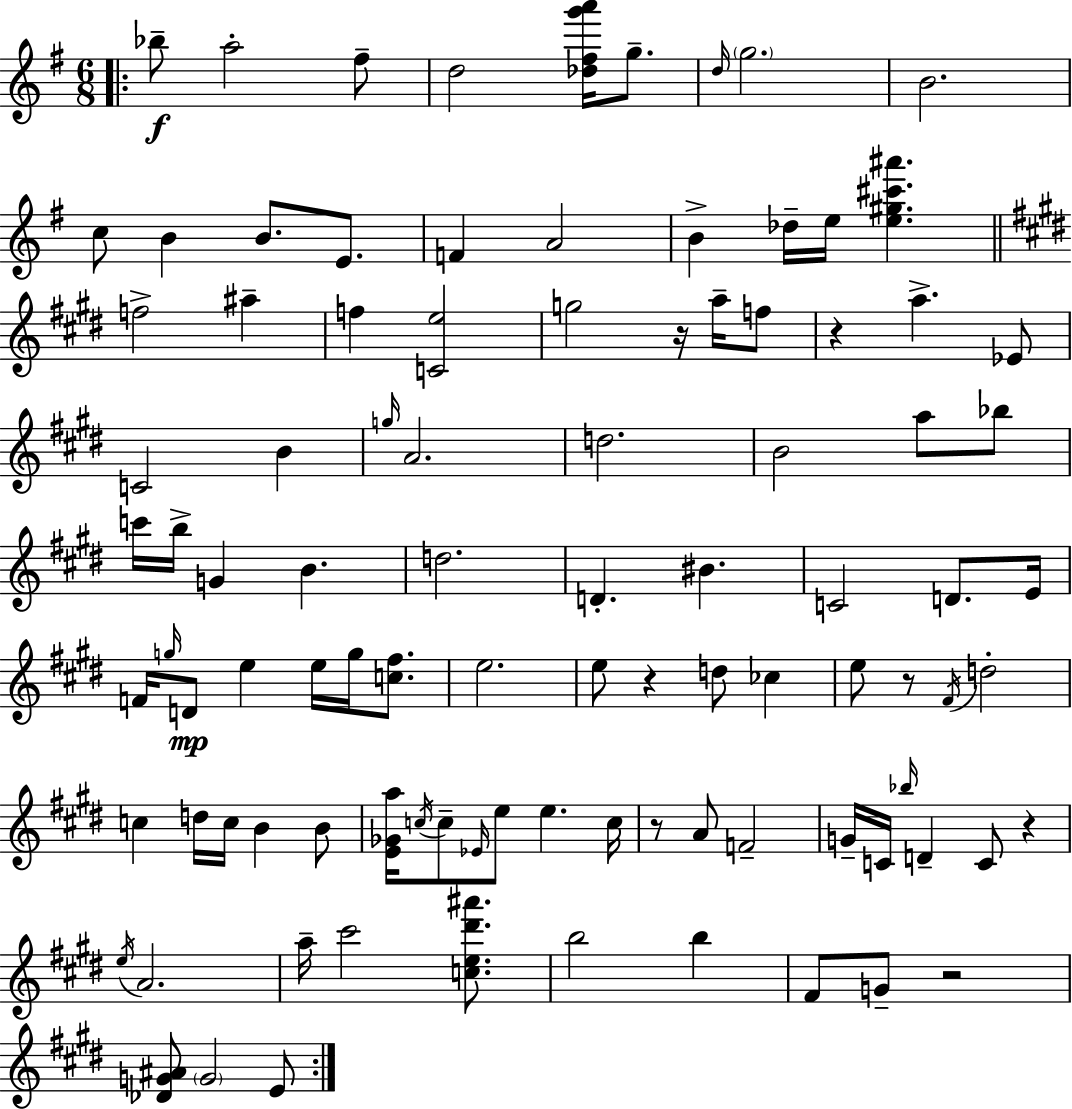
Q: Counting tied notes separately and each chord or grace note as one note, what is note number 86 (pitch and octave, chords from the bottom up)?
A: B5